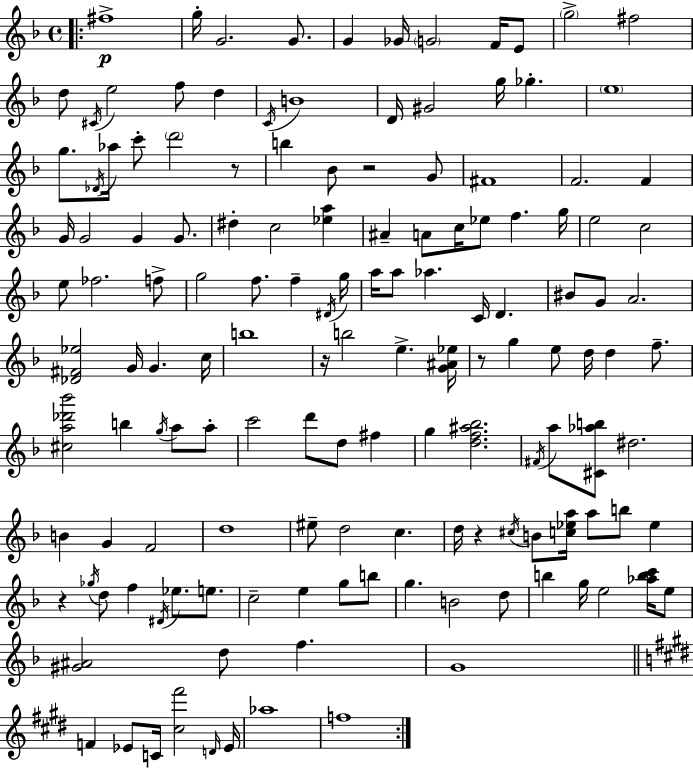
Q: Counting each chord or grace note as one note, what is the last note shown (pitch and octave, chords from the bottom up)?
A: F5